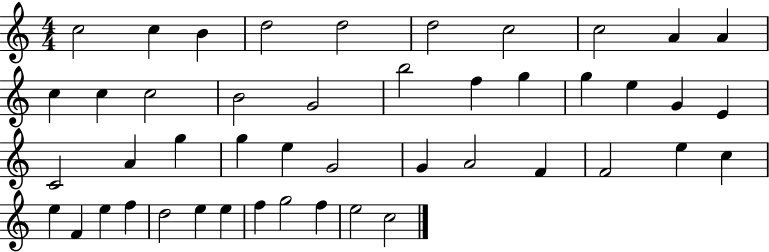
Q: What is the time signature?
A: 4/4